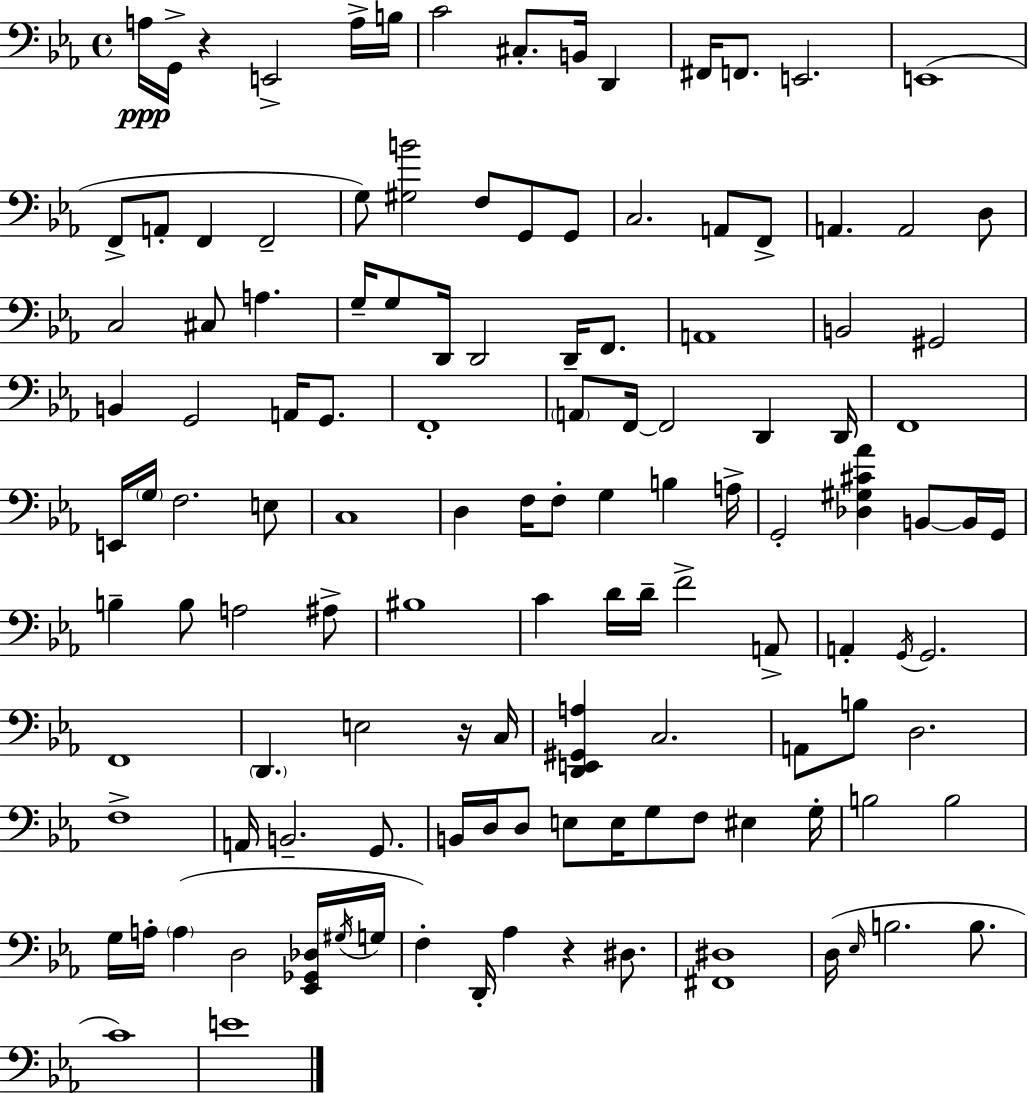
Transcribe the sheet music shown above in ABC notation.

X:1
T:
M:C
L:1/8
K:Cm clef=bass
!ppp!=A,/2 !accent!G,,/2 z2 !accent!=E,,4 !accent!=A,/2 =B,/2 | C4 .^C,3/2 =B,,/2 D,,2 | ^F,,/2 =F,,3/2 =E,,6 | (=E,,8 |
!accent!F,, .=A,, F,,2 !tenuto!F,,4 | G,) [^G,=B]4 F, =G,, =G,, | C,6 =A,, !accent!F,, | =A,,3 =A,,4 D, |
C,4 ^C, =A,3 | !tenuto!G,/2 G, D,,/2 D,,4 !tenuto!D,,/2 F,,3/2 | =A,,8 | =B,,4 ^G,,4 |
=B,,2 G,,4 =A,,/2 G,,3/2 | .F,,8 | =A,, F,,/2- F,,4 D,,2 D,,/2 | F,,8 |
=E,,/2 G,/2 F,6 =E, | C,8 | D,2 F,/2 .F, G,2 =B,2 !accent!=A,/2 | .G,,4 [_D,^G,^CA]2 =B,,- =B,,/2 =G,,/2 |
!tenuto!=B,2 =B, =A,4 !accent!^A, | ^B,8 | C2 D/2 !tenuto!D/2 !accent!F4 !accent!=A,, | .=A,,2 {/G,,/2} G,,6 |
F,,8 | D,,3 =E,4 z/2 C,/2 | [D,,=E,,^G,,=A,]2 C,6 | =A,, =B, D,6 |
!accent!F,8 | =A,,/2 !tenuto!=B,,6 G,,3/2 | =B,,/2 D,/2 D, =E, =E,/2 G, F, ^E,2 .G,/2 | =B,4 =B,4 |
G,/2 .=A,/2 (=A,2 D,4 [E,,_G,,_D,]/2 {/^G,/2} =G,/2 | .F,2) .D,,/2 A,2 z2 ^D,3/2 | [^F,,^D,]8 | (D,/2 {E,/2} =B,6 =B,3/2 |
C8) | =E8 |]